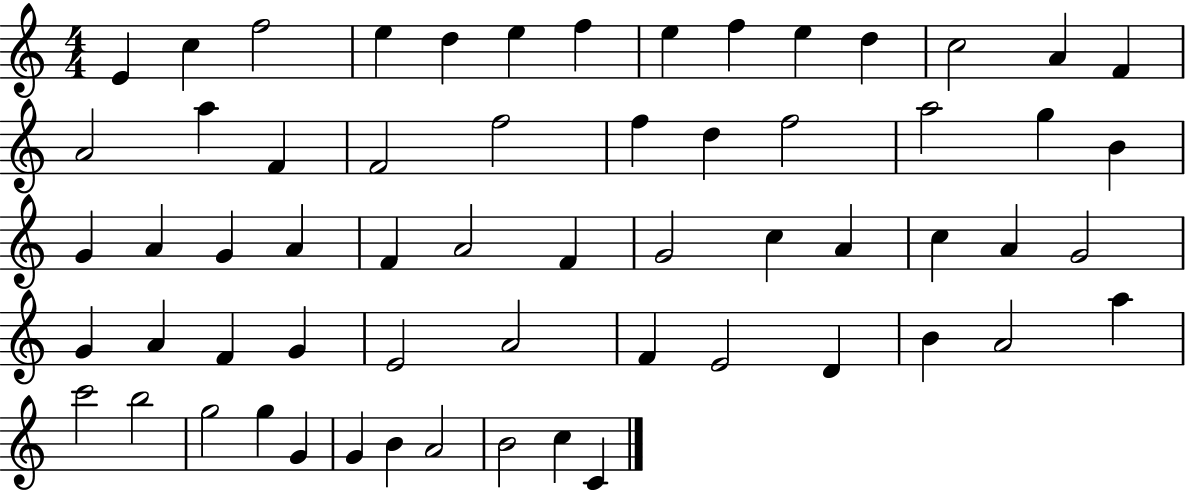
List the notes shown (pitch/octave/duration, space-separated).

E4/q C5/q F5/h E5/q D5/q E5/q F5/q E5/q F5/q E5/q D5/q C5/h A4/q F4/q A4/h A5/q F4/q F4/h F5/h F5/q D5/q F5/h A5/h G5/q B4/q G4/q A4/q G4/q A4/q F4/q A4/h F4/q G4/h C5/q A4/q C5/q A4/q G4/h G4/q A4/q F4/q G4/q E4/h A4/h F4/q E4/h D4/q B4/q A4/h A5/q C6/h B5/h G5/h G5/q G4/q G4/q B4/q A4/h B4/h C5/q C4/q